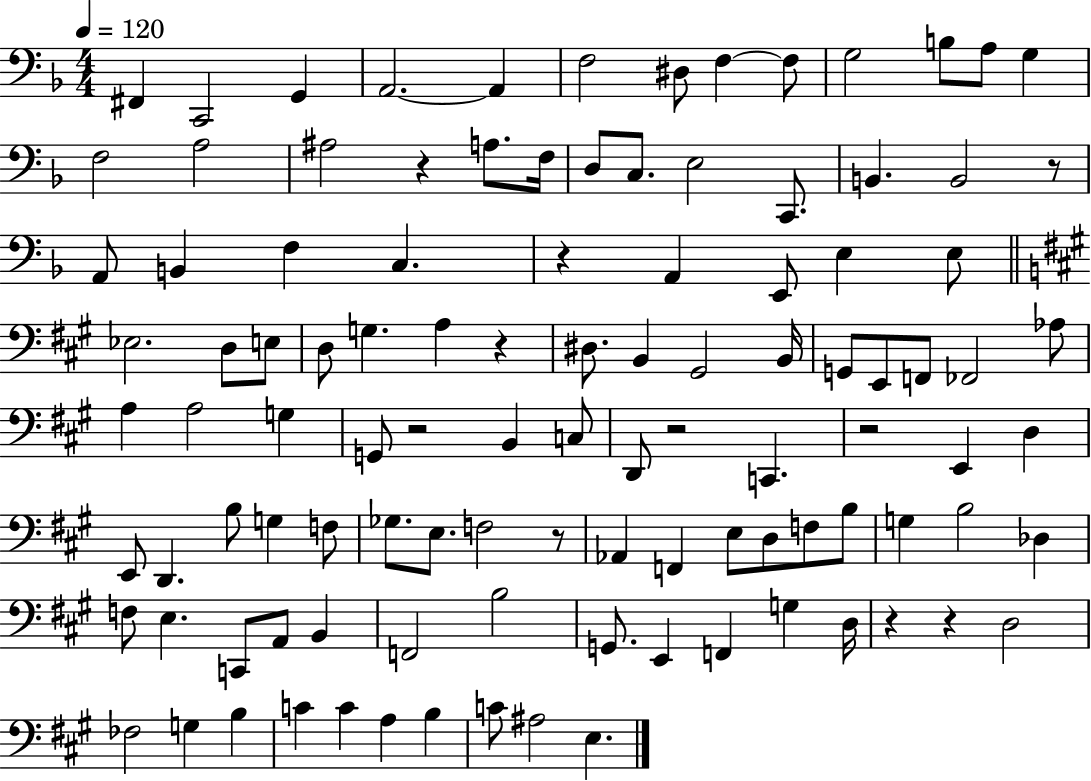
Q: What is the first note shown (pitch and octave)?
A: F#2